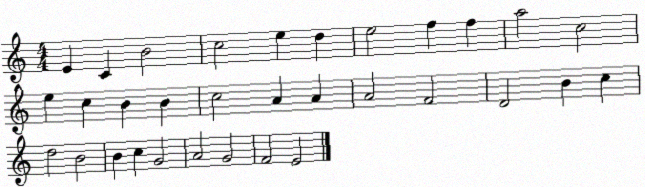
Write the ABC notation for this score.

X:1
T:
M:4/4
L:1/8
K:C
E2 C2 B4 | c4 e2 d2 | e4 f2 f2 | a4 c4 |
e2 c2 B2 B2 | c4 A2 A2 | A4 F4 | D4 B2 c2 |
d4 B4 | B2 c2 G4 | A4 G4 | F4 E4 |]